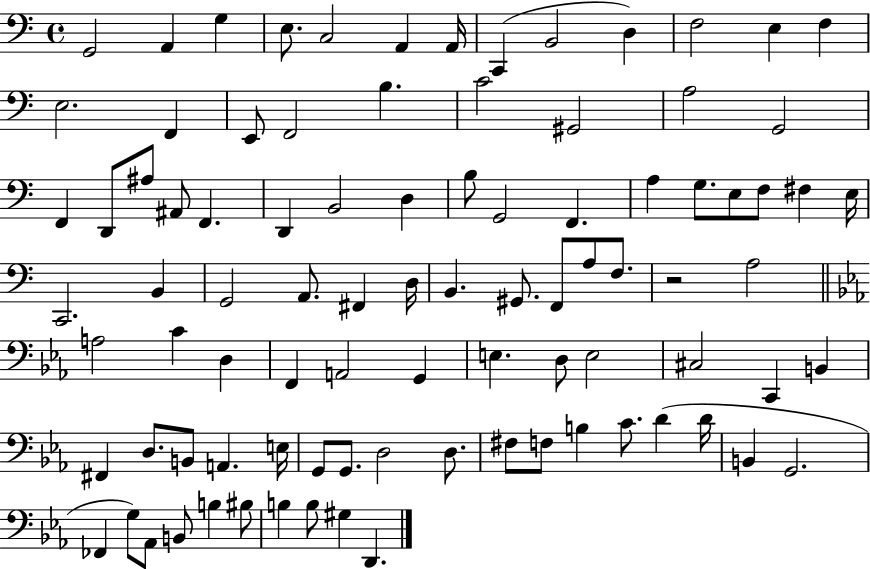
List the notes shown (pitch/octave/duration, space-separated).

G2/h A2/q G3/q E3/e. C3/h A2/q A2/s C2/q B2/h D3/q F3/h E3/q F3/q E3/h. F2/q E2/e F2/h B3/q. C4/h G#2/h A3/h G2/h F2/q D2/e A#3/e A#2/e F2/q. D2/q B2/h D3/q B3/e G2/h F2/q. A3/q G3/e. E3/e F3/e F#3/q E3/s C2/h. B2/q G2/h A2/e. F#2/q D3/s B2/q. G#2/e. F2/e A3/e F3/e. R/h A3/h A3/h C4/q D3/q F2/q A2/h G2/q E3/q. D3/e E3/h C#3/h C2/q B2/q F#2/q D3/e. B2/e A2/q. E3/s G2/e G2/e. D3/h D3/e. F#3/e F3/e B3/q C4/e. D4/q D4/s B2/q G2/h. Fb2/q G3/e Ab2/e B2/e B3/q B#3/e B3/q B3/e G#3/q D2/q.